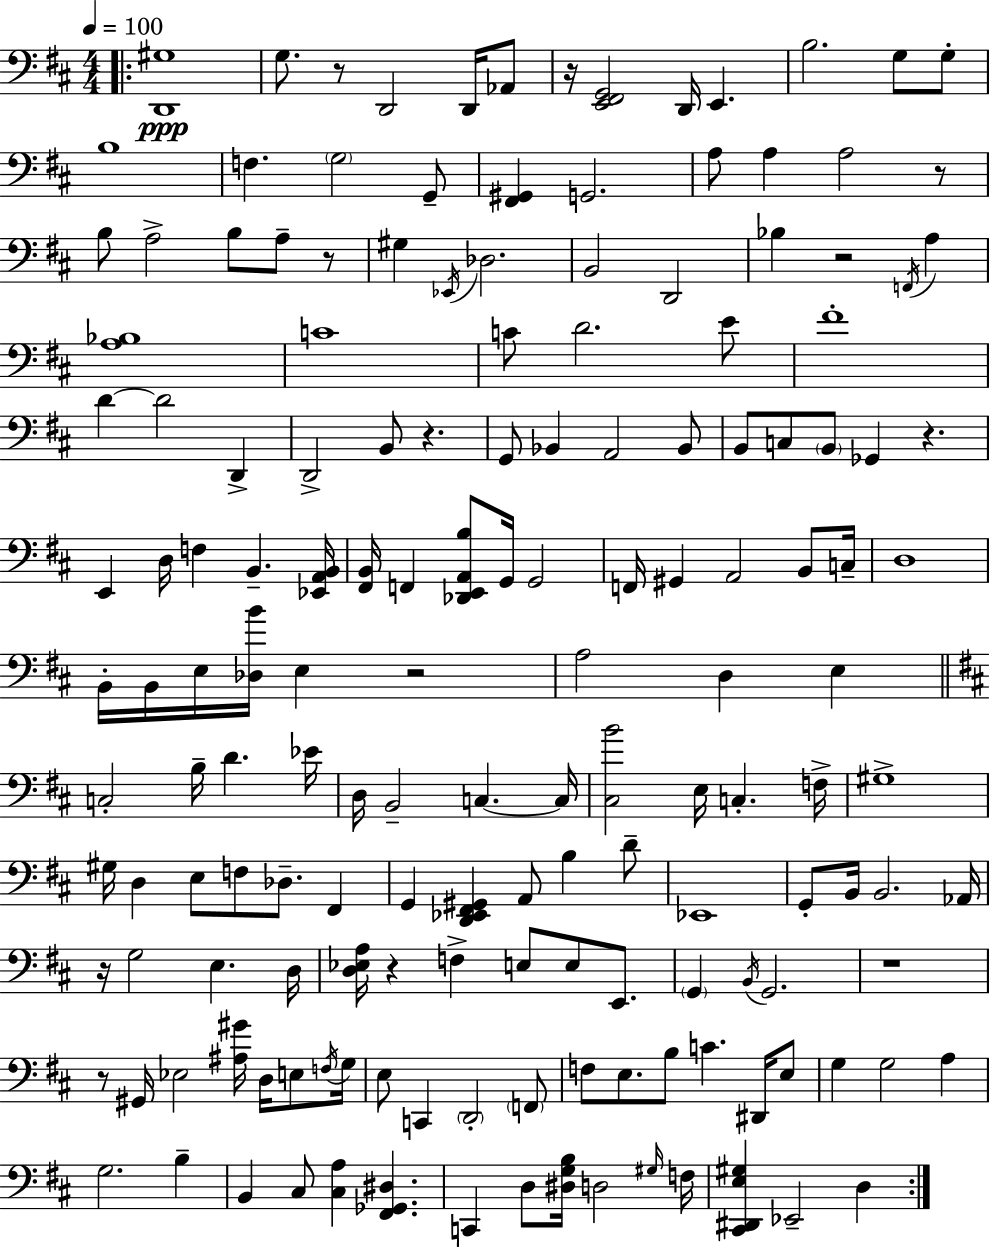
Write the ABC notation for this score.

X:1
T:
M:4/4
L:1/8
Q:1/4=100
K:D clef=bass
|: !ppp![D,,^G,]8 | G,3/2 z D,,4 D,,/2 _A,, | z/2 [E,,F,,G,,]4 D,,/2 E,,3 | B,6 G, .G, |
B,8 | =F,3 G,4 !tenuto!G,, | [F,,^G,,]2 =G,,6 | A, A,2 A,4 z |
B, !accent!A,4 B, !tenuto!A, z | ^G,2 {/_E,,/2} _D,6 | B,,4 D,,4 | _B,2 z4 {/=F,,/2} A,2 |
[A,_B,]8 | =C8 | =C D6 E | .F8 |
D2- D4 !accent!D,,2 | !accent!D,,4 B,, z3 | G,, _B,,2 A,,4 _B,, | B,, =C, B,, _G,,2 z3 |
E,,2 D,/2 =F,2 !tenuto!B,,3 [_E,,A,,B,,]/2 | [F,,B,,]/2 =F,,2 [_D,,E,,A,,B,] G,,/2 G,,4 | =F,,/2 ^G,,2 A,,4 B,, !tenuto!=C,/2 | D,8 |
.B,,/2 B,,/2 E,/2 [_D,B]/2 E,2 z4 | A,4 D,2 E,2 ||
K:D clef=bass
.=C,4 !tenuto!B,/2 D3 _E/2 | D,/2 !tenuto!B,,4 =C,3- =C,/2 | [C,B]4 E,/2 .=C,3 !accent!=F,/2 | !accent!^G,8 |
^G,/2 D,2 E, =F, !tenuto!_D,3/2 ^F,,2 | G,,2 [D,,_E,,F,,^G,,]2 A,, B,2 !tenuto!D | _E,,8 | .G,, B,,/2 B,,6 _A,,/2 |
z/2 G,4 E,3 D,/2 | [D,_E,A,]/2 z2 !accent!=F,2 =E, =E, =E,,3/2 | G,,2 {/B,,/2} G,,6 | z8 |
z ^G,,/2 _E,4 [^A,^G]/2 D,/2 =E, {/=F,/2} =G,/2 | E, =C,,2 .D,,4 =F,, | =F, E,3/2 B, =C3 ^D,,/2 E, | G,2 G,4 A,2 |
G,6 !tenuto!B,2 | B,,2 C, [C,A,]2 [F,,_G,,^D,]3 | =C,,2 D, [^D,G,B,]/2 =D,4 {^G,/2} =F,/2 | [C,,^D,,E,^G,]2 !tenuto!_E,,4 =D,2 :|